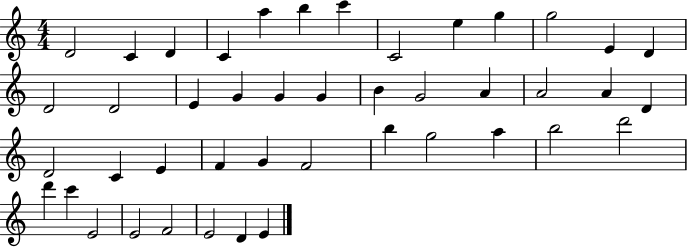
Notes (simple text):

D4/h C4/q D4/q C4/q A5/q B5/q C6/q C4/h E5/q G5/q G5/h E4/q D4/q D4/h D4/h E4/q G4/q G4/q G4/q B4/q G4/h A4/q A4/h A4/q D4/q D4/h C4/q E4/q F4/q G4/q F4/h B5/q G5/h A5/q B5/h D6/h D6/q C6/q E4/h E4/h F4/h E4/h D4/q E4/q